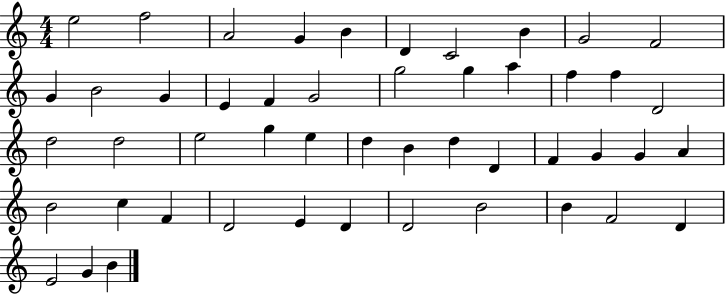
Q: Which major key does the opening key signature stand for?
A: C major